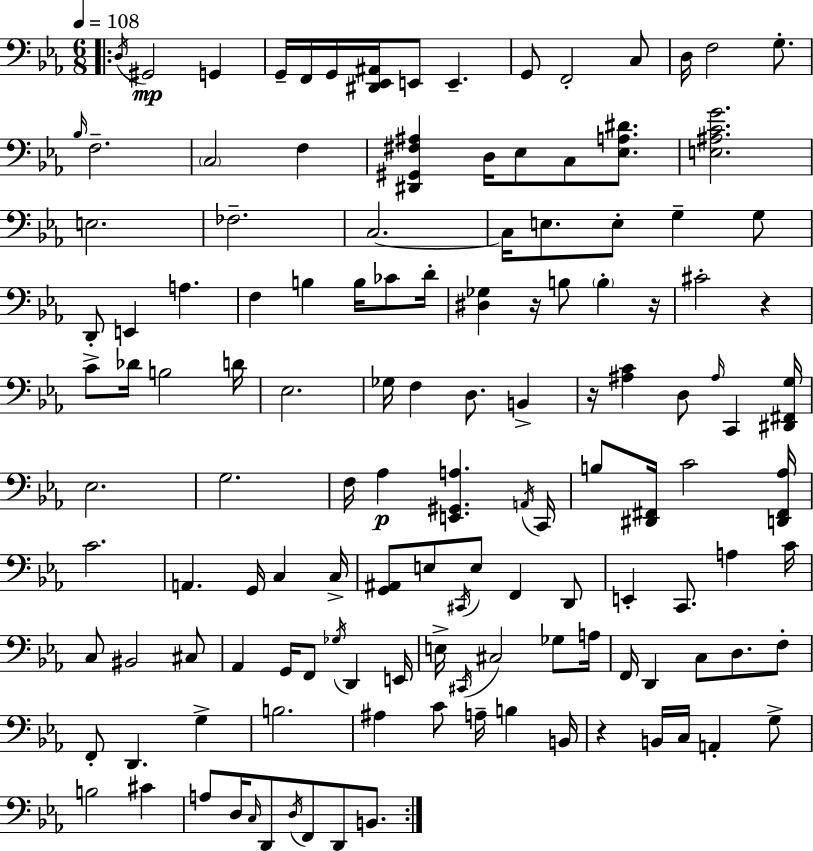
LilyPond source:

{
  \clef bass
  \numericTimeSignature
  \time 6/8
  \key c \minor
  \tempo 4 = 108
  \repeat volta 2 { \bar ".|:" \acciaccatura { d16 }\mp gis,2 g,4 | g,16-- f,16 g,16 <dis, ees, ais,>16 e,8 e,4.-- | g,8 f,2-. c8 | d16 f2 g8.-. | \break \grace { bes16 } f2.-- | \parenthesize c2 f4 | <dis, gis, fis ais>4 d16 ees8 c8 <ees a dis'>8. | <e ais c' g'>2. | \break e2. | fes2.-- | c2.~ | c16 e8. e8-. g4-- g8 | \break d,8-. e,4 a4. | f4 b4 b16 ces'8 d'16-. | <dis ges>4 r16 b8 \parenthesize b4-. r16 | cis'2-. r4 | \break c'8-> des'16 b2 d'16 | ees2. | ges16 f4 d8. b,4-> | r16 <ais c'>4 d8 \grace { ais16 } c,4 <dis, fis, g>16 | \break ees2. | g2. | f16 aes4\p <e, gis, a>4. \acciaccatura { a,16 } c,16 | b8 <dis, fis,>16 c'2 <d, fis, aes>16 | \break c'2. | a,4. g,16 c4 c16-> | <g, ais,>8 e8 \acciaccatura { cis,16 } e8 f,4 d,8 | e,4-. c,8. a4 c'16 | \break c8 bis,2 cis8 | aes,4 g,16 f,8 \acciaccatura { ges16 } d,4 e,16 | e16-> \acciaccatura { cis,16 } cis2 ges8 a16 | f,16 d,4 c8 d8. f8-. | \break f,8-. d,4. g4-> | b2. | ais4 c'8 a16-- b4 b,16 | r4 b,16 c16 a,4-. g8-> | \break b2 cis'4 | a8 d16 \grace { c16 } d,8 \acciaccatura { d16 } f,8 d,8 b,8. | }
}